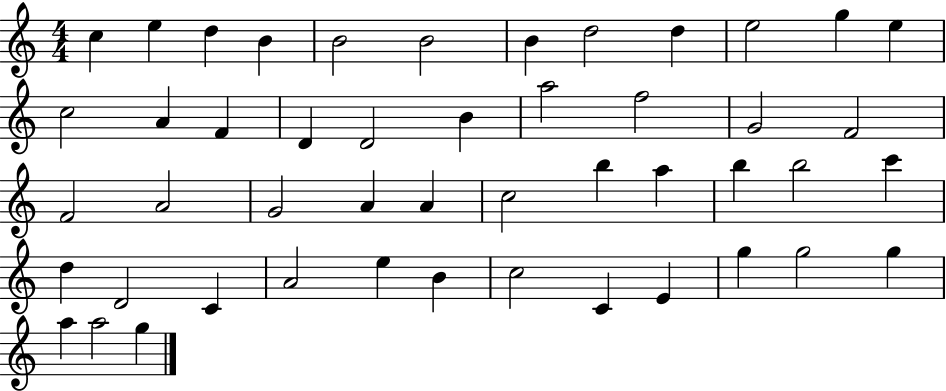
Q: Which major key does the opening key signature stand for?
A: C major